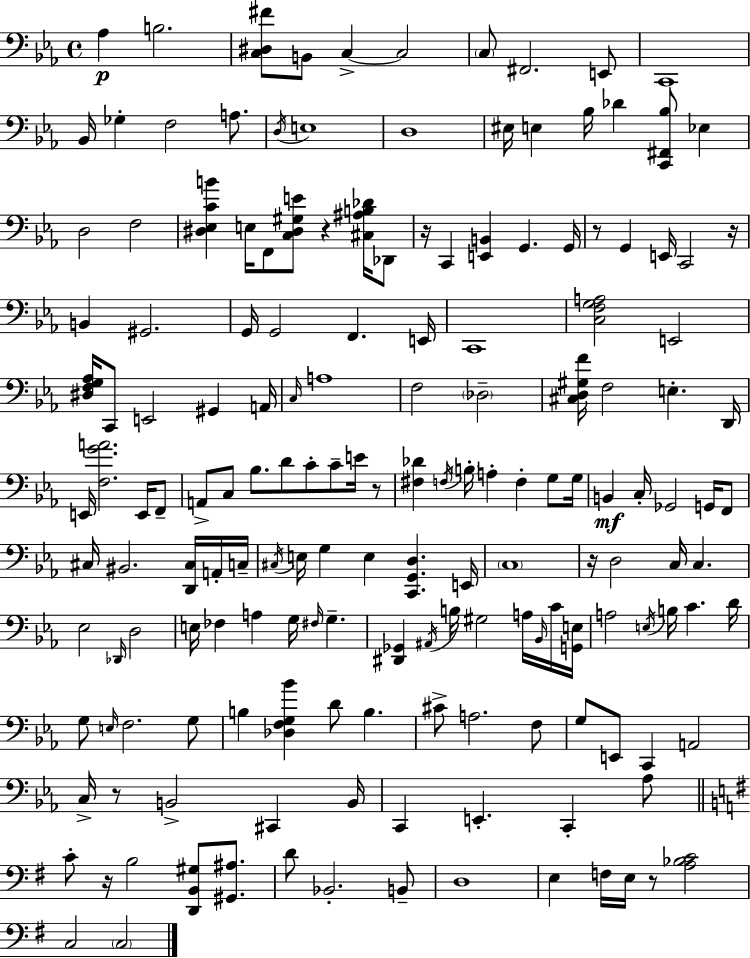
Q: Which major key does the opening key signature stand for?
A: Eb major